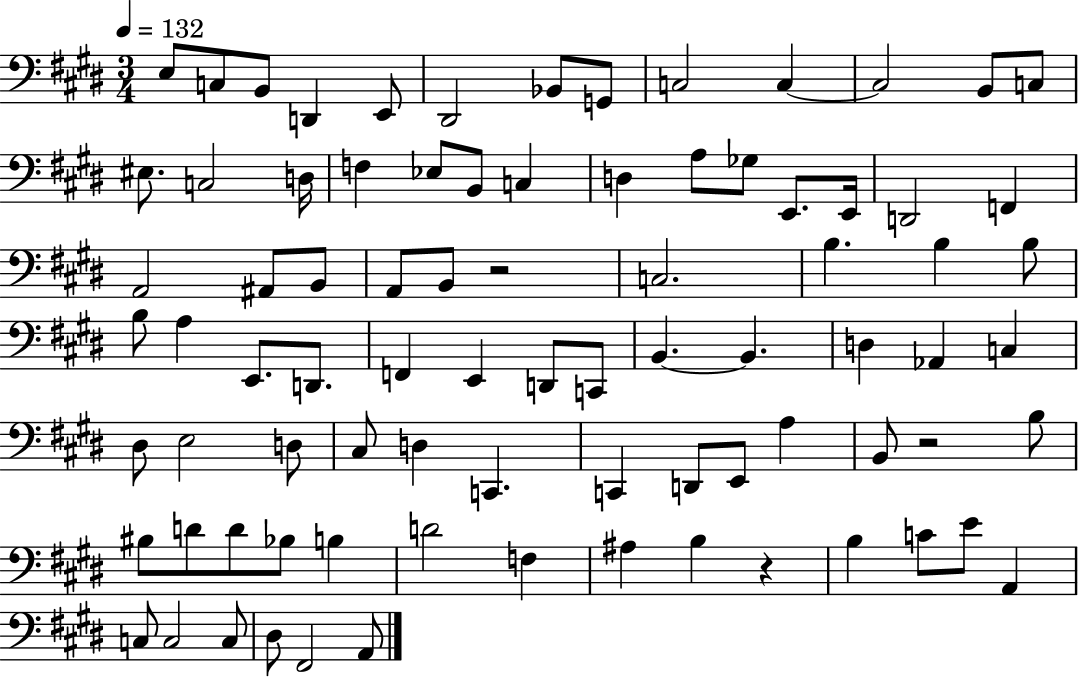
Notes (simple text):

E3/e C3/e B2/e D2/q E2/e D#2/h Bb2/e G2/e C3/h C3/q C3/h B2/e C3/e E#3/e. C3/h D3/s F3/q Eb3/e B2/e C3/q D3/q A3/e Gb3/e E2/e. E2/s D2/h F2/q A2/h A#2/e B2/e A2/e B2/e R/h C3/h. B3/q. B3/q B3/e B3/e A3/q E2/e. D2/e. F2/q E2/q D2/e C2/e B2/q. B2/q. D3/q Ab2/q C3/q D#3/e E3/h D3/e C#3/e D3/q C2/q. C2/q D2/e E2/e A3/q B2/e R/h B3/e B#3/e D4/e D4/e Bb3/e B3/q D4/h F3/q A#3/q B3/q R/q B3/q C4/e E4/e A2/q C3/e C3/h C3/e D#3/e F#2/h A2/e